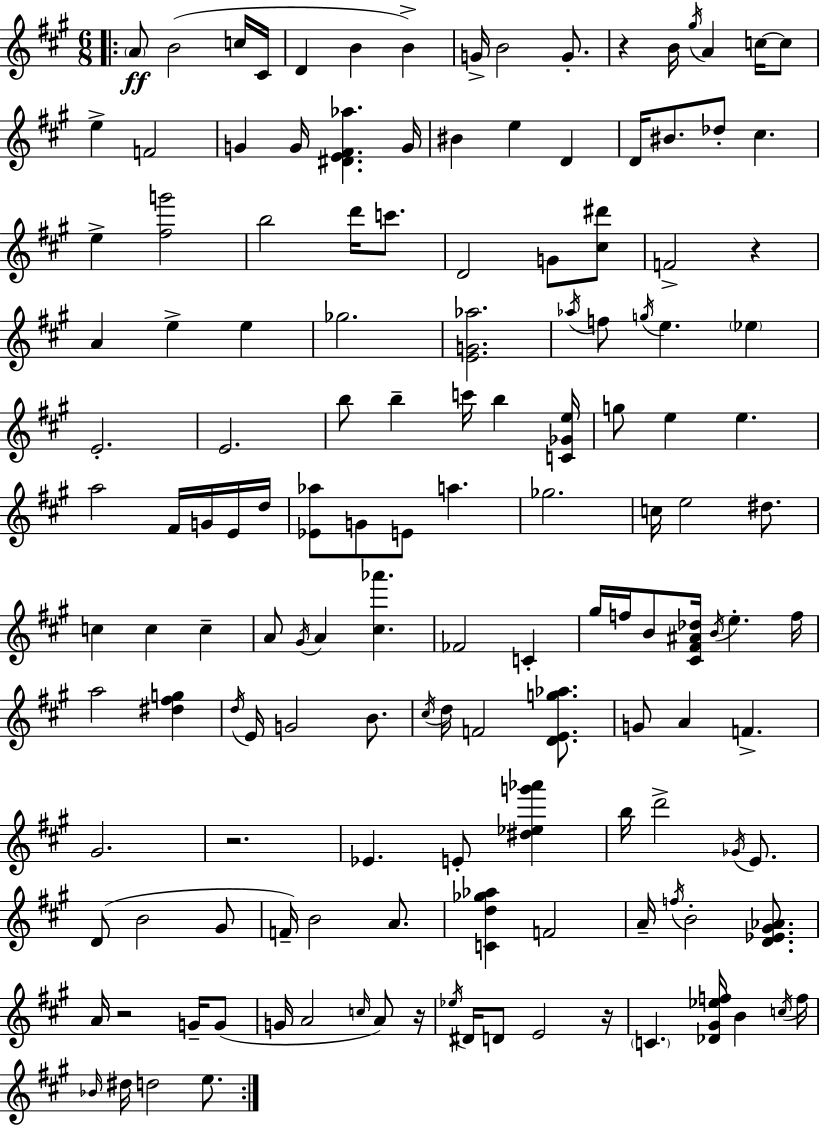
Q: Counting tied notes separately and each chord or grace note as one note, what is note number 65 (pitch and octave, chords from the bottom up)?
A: E4